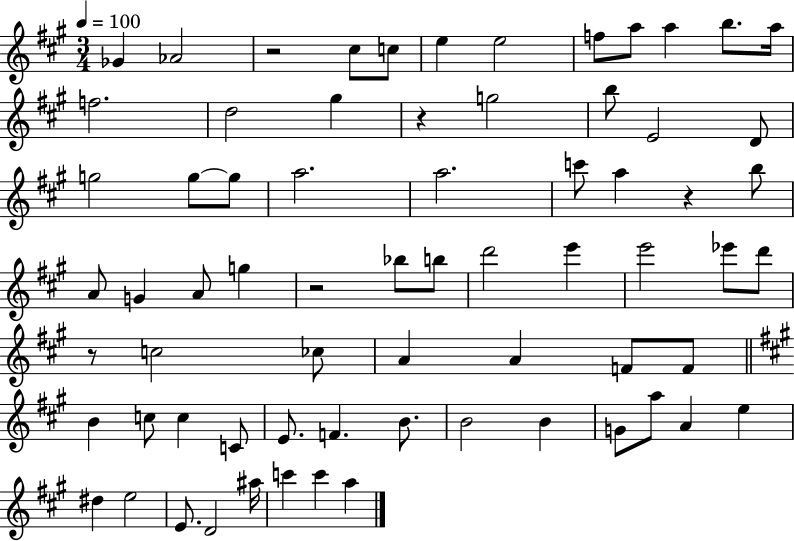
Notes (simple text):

Gb4/q Ab4/h R/h C#5/e C5/e E5/q E5/h F5/e A5/e A5/q B5/e. A5/s F5/h. D5/h G#5/q R/q G5/h B5/e E4/h D4/e G5/h G5/e G5/e A5/h. A5/h. C6/e A5/q R/q B5/e A4/e G4/q A4/e G5/q R/h Bb5/e B5/e D6/h E6/q E6/h Eb6/e D6/e R/e C5/h Cb5/e A4/q A4/q F4/e F4/e B4/q C5/e C5/q C4/e E4/e. F4/q. B4/e. B4/h B4/q G4/e A5/e A4/q E5/q D#5/q E5/h E4/e. D4/h A#5/s C6/q C6/q A5/q